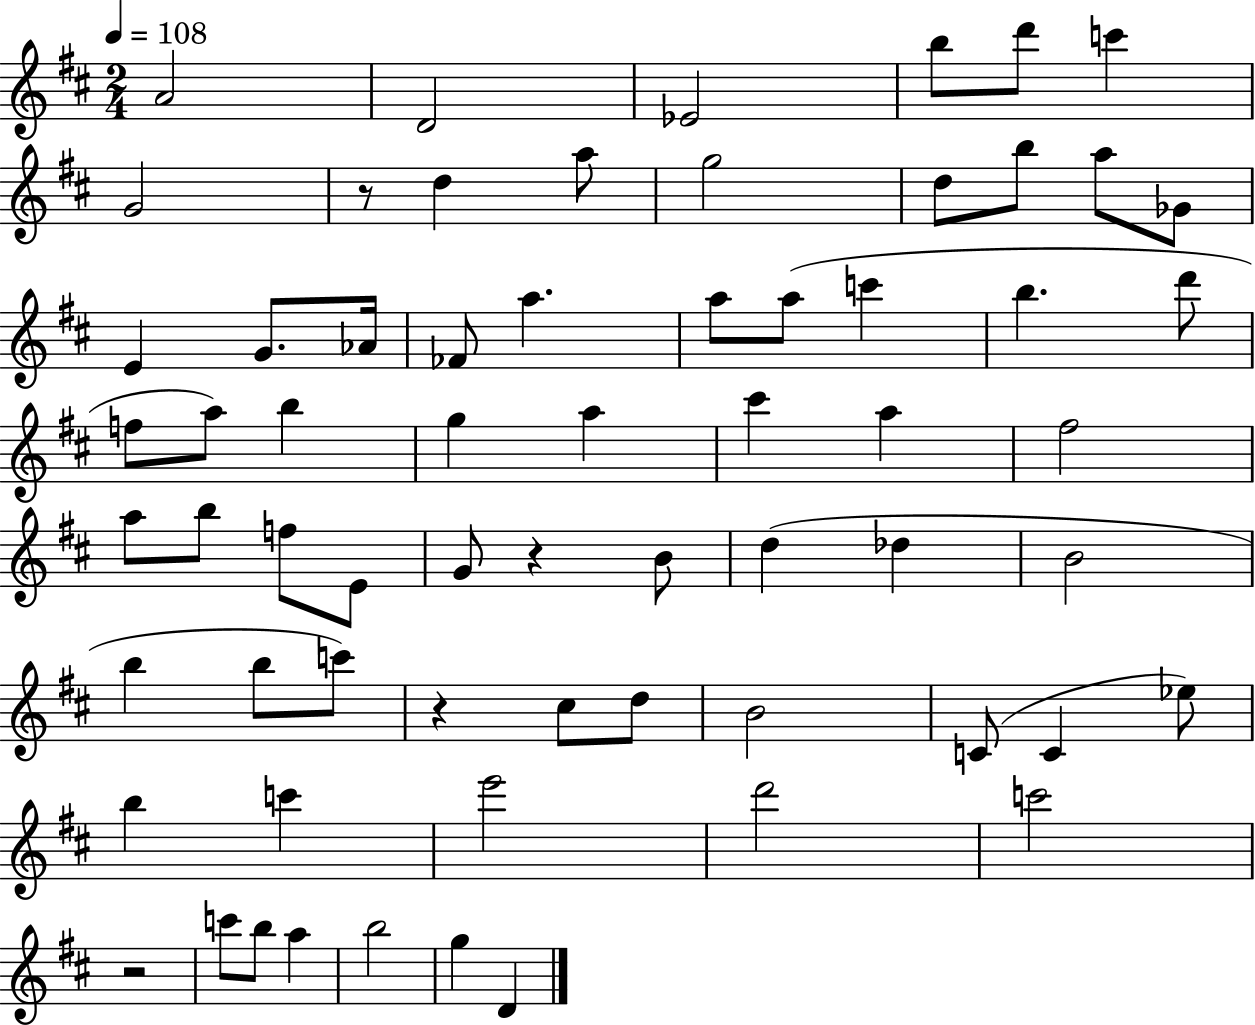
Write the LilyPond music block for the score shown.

{
  \clef treble
  \numericTimeSignature
  \time 2/4
  \key d \major
  \tempo 4 = 108
  a'2 | d'2 | ees'2 | b''8 d'''8 c'''4 | \break g'2 | r8 d''4 a''8 | g''2 | d''8 b''8 a''8 ges'8 | \break e'4 g'8. aes'16 | fes'8 a''4. | a''8 a''8( c'''4 | b''4. d'''8 | \break f''8 a''8) b''4 | g''4 a''4 | cis'''4 a''4 | fis''2 | \break a''8 b''8 f''8 e'8 | g'8 r4 b'8 | d''4( des''4 | b'2 | \break b''4 b''8 c'''8) | r4 cis''8 d''8 | b'2 | c'8( c'4 ees''8) | \break b''4 c'''4 | e'''2 | d'''2 | c'''2 | \break r2 | c'''8 b''8 a''4 | b''2 | g''4 d'4 | \break \bar "|."
}